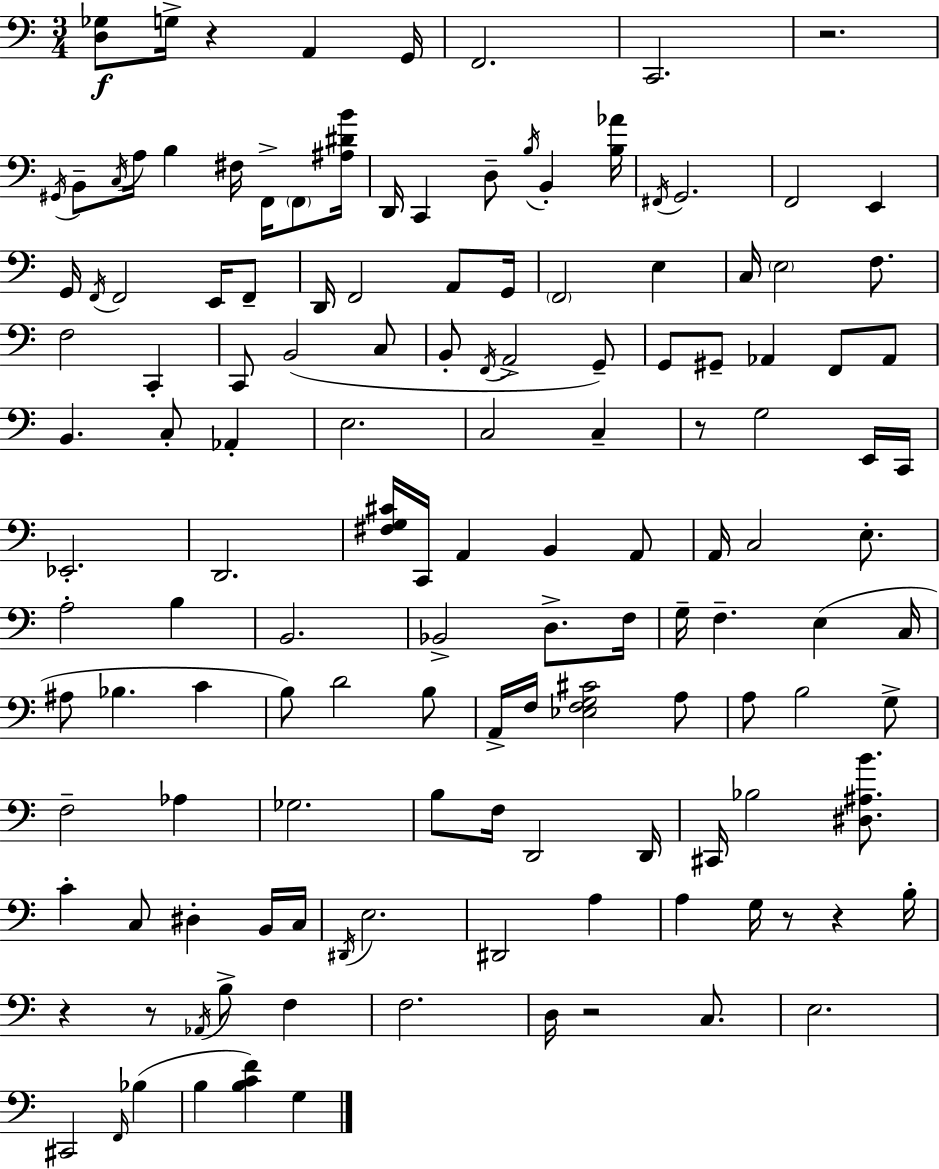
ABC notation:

X:1
T:
M:3/4
L:1/8
K:Am clef=bass
!f![D,_G,] !accent!=G,/2 z2 A,,2 =G,,/2 | F,,6 | C,,6 | z6 |
{/^G,,/2} !tenuto!B,, {/C,/2} A,/2 B,2 ^F,/2 !accent!=F,,/2 =F,, [^A,^DB]/2 | D,,/2 C,,2 !tenuto!D, {/B,/2} .B,,2 [B,_A]/2 | {/^F,,/2} G,,6 | F,,4 E,,2 |
G,,/2 {/F,,/2} F,,4 E,,/2 !tenuto!F,, | D,,/2 F,,4 A,, G,,/2 | F,,4 E,2 | C,/2 E,4 F,3/2 |
F,4 .C,,2 | C,, (B,,4 C, | .B,, {/F,,/2} !accent!A,,4 !tenuto!G,,) | G,, !tenuto!^G,, _A,,2 F,, _A,, |
B,,3 .C, ._A,,2 | E,6 | C,4 !tenuto!C,2 | z G,4 E,,/2 C,,/2 |
._E,,6 | D,,6 | [^F,G,^C]/2 =C,,/2 A,,2 B,,2 A,, | A,,/2 C,4 .E,3/2 |
.A,4 B,2 | B,,6 | !accent!_B,,4 !accent!D,3/2 F,/2 | !tenuto!G,/2 !tenuto!F,3 (E,2 C,/2 |
^A, _B,3 C2 | B,) D4 B, | !accent!A,,/2 F,/2 [_E,F,G,^C]4 A, | A, B,4 !accent!G, |
!tenuto!F,4 _A,2 | _G,6 | B, F,/2 D,,4 D,,/2 | ^C,,/2 _B,4 [^D,^A,=B]3/2 |
.C2 C, .^D,2 B,,/2 C,/2 | {/^D,,/2} E,6 | ^D,,4 A,2 | A,2 G,/2 z z2 .B,/2 |
z2 z {/_A,,/2} !accent!B, F,2 | F,6 | D,/2 z4 C,3/2 | E,6 |
^C,,4 {F,,/2} (_B,2 | B,2 [B,CF]2) G,2 |]